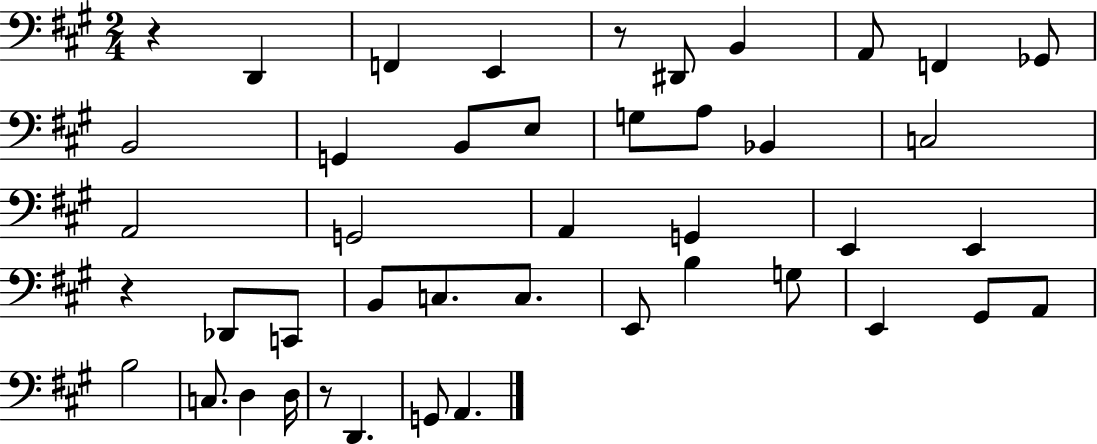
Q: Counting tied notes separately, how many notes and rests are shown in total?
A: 44